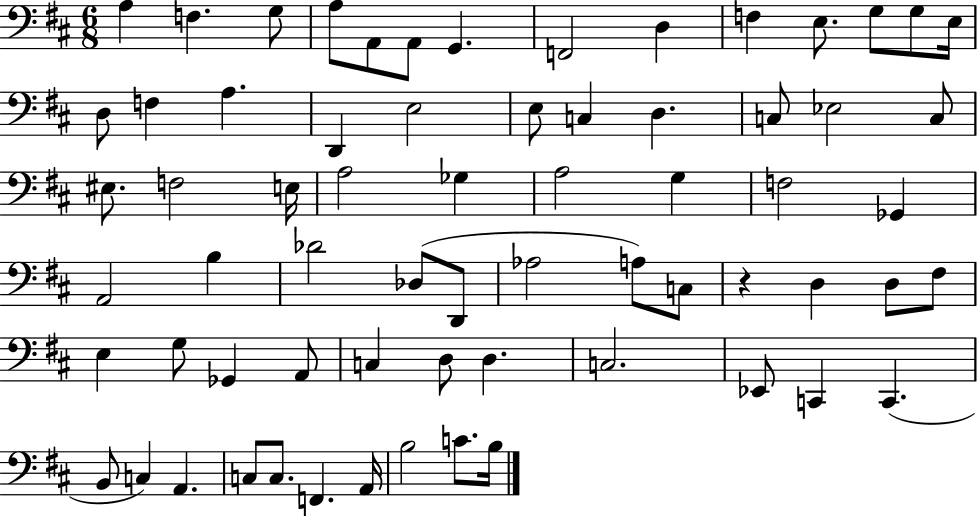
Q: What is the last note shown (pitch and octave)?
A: B3